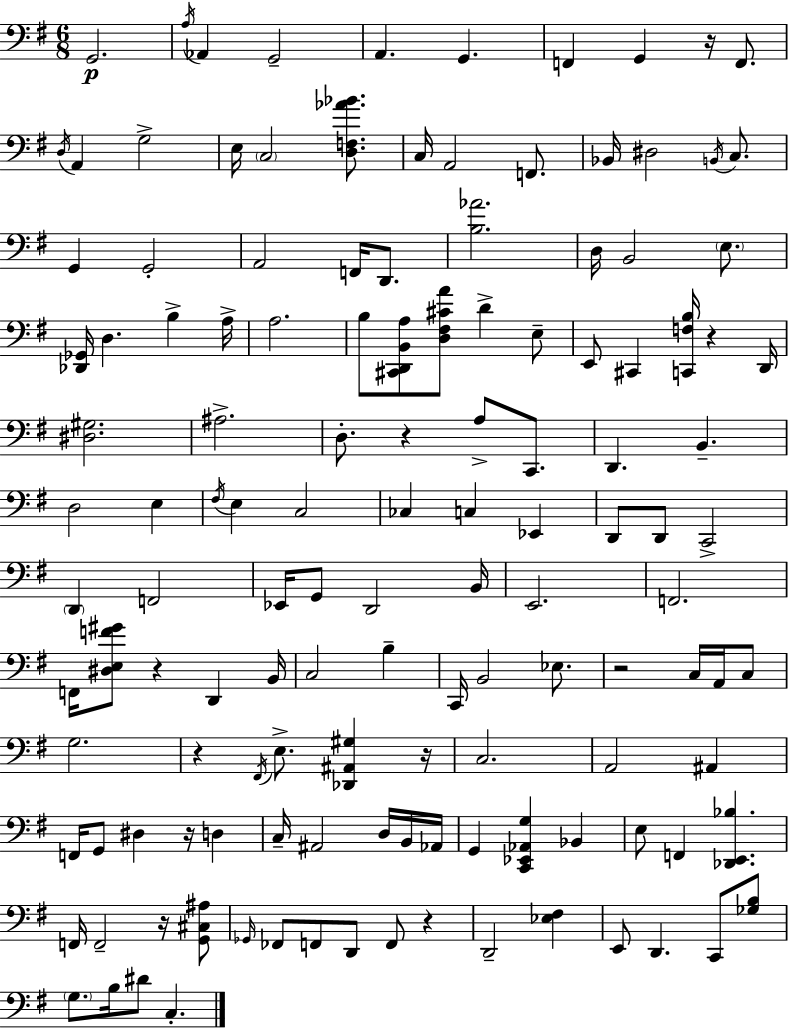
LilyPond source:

{
  \clef bass
  \numericTimeSignature
  \time 6/8
  \key g \major
  g,2.\p | \acciaccatura { a16 } aes,4 g,2-- | a,4. g,4. | f,4 g,4 r16 f,8. | \break \acciaccatura { d16 } a,4 g2-> | e16 \parenthesize c2 <d f aes' bes'>8. | c16 a,2 f,8. | bes,16 dis2 \acciaccatura { b,16 } c8. | \break g,4 g,2-. | a,2 f,16 d,8. | <b aes'>2. | d16 b,2 \parenthesize e8. | \break <des, ges,>16 d4. b4-> a16-> | a2. | b8 <cis, d, b, a>8 <d fis cis' a'>8 d'4-> e8-- | e,8 cis,4 <c, f b>16 r4 d,16 | \break <dis gis>2. | ais2.-> | d8.-. r4 a8-> c,8. | d,4. b,4.-- | \break d2 e4 | \acciaccatura { fis16 } e4 c2 | ces4 c4 ees,4 | d,8 d,8 c,2-> | \break \parenthesize d,4 f,2 | ees,16 g,8 d,2 b,16 | e,2. | f,2. | \break f,16 <dis e f' gis'>8 r4 d,4 b,16 | c2 b4-- | c,16 b,2 ees8. | r2 c16 a,16 c8 | \break g2. | r4 \acciaccatura { fis,16 } e8.-> <des, ais, gis>4 r16 | c2. | a,2 ais,4 | \break f,16 g,8 dis4 r16 d4 | c16-- ais,2 d16 b,16 aes,16 | g,4 <c, ees, aes, g>4 bes,4 | e8 f,4 <des, e, bes>4. | \break f,16 f,2-- r16 <g, cis ais>8 | \grace { ges,16 } fes,8 f,8 d,8 f,8 r4 | d,2-- <ees fis>4 | e,8 d,4. c,8 <ges b>8 | \break \parenthesize g8. b16 dis'8 c4.-. | \bar "|."
}